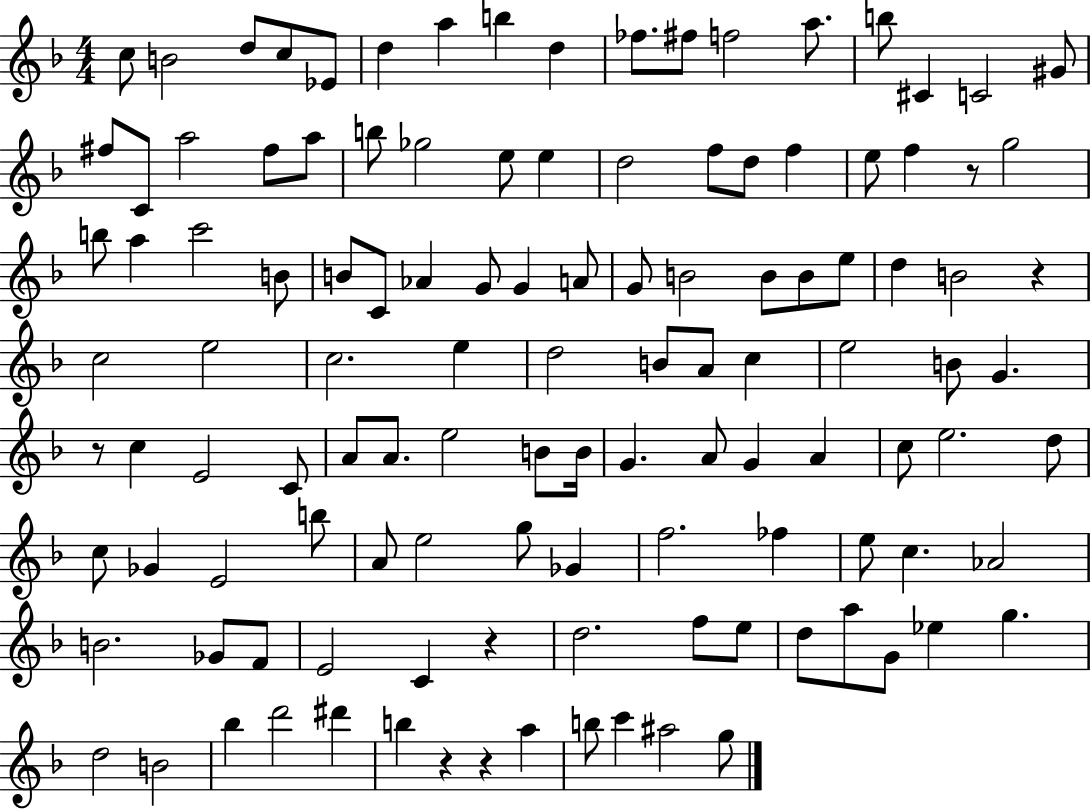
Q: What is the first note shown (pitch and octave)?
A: C5